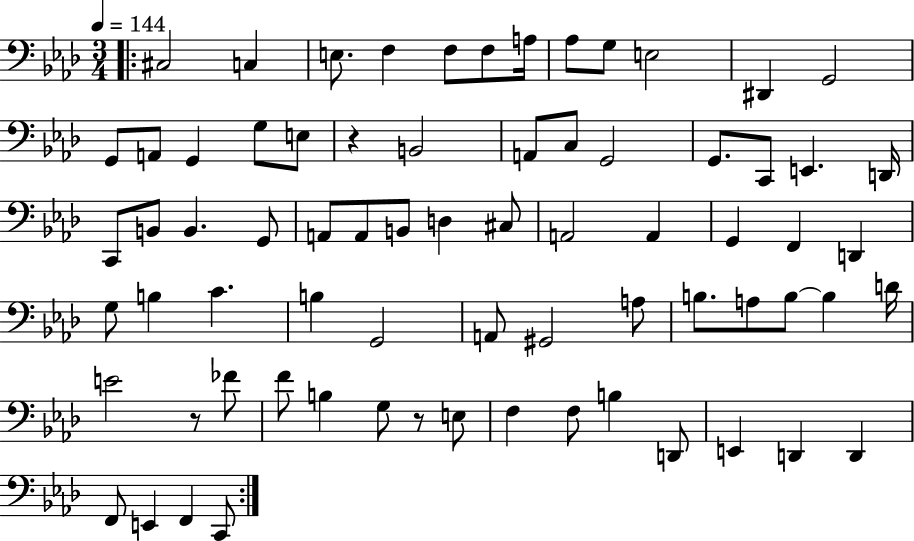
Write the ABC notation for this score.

X:1
T:
M:3/4
L:1/8
Q:1/4=144
K:Ab clef=bass
|: ^C,4 =C,2 | =E,3/2 F,2 F, F, =A,/2 | A, G, =E,4 | ^D,,2 G,,4 |
G,, =A,, G,,2 G, =E, | z2 =B,,4 | =A,, C, G,,4 | G,,3/2 C,, =E,,3 =D,,/2 |
C,, =B,, =B,,3 G,, | =A,, =A,, =B,, =D,2 ^C, | =A,,4 =A,,2 | G,,2 F,,2 =D,,2 |
G, =B,2 C3 | =B,2 G,,4 | =A,, ^G,,4 =A, | =B,3/2 =A, =B,- =B,2 =D/2 |
=E4 z _F | F =B,2 G, z =E, | F,2 F, =B,2 =D,, | =E,,2 =D,,2 =D,,2 |
F,, =E,,2 F,,2 C,, :|